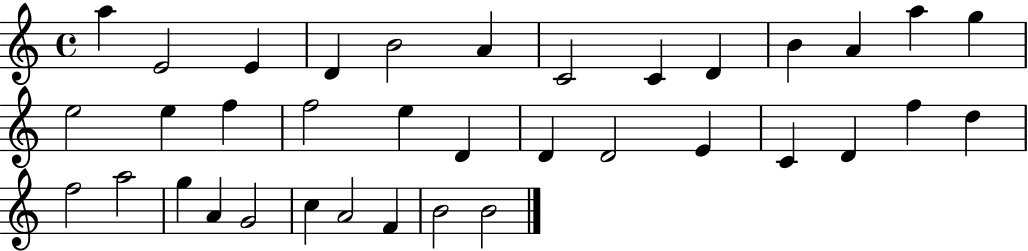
A5/q E4/h E4/q D4/q B4/h A4/q C4/h C4/q D4/q B4/q A4/q A5/q G5/q E5/h E5/q F5/q F5/h E5/q D4/q D4/q D4/h E4/q C4/q D4/q F5/q D5/q F5/h A5/h G5/q A4/q G4/h C5/q A4/h F4/q B4/h B4/h